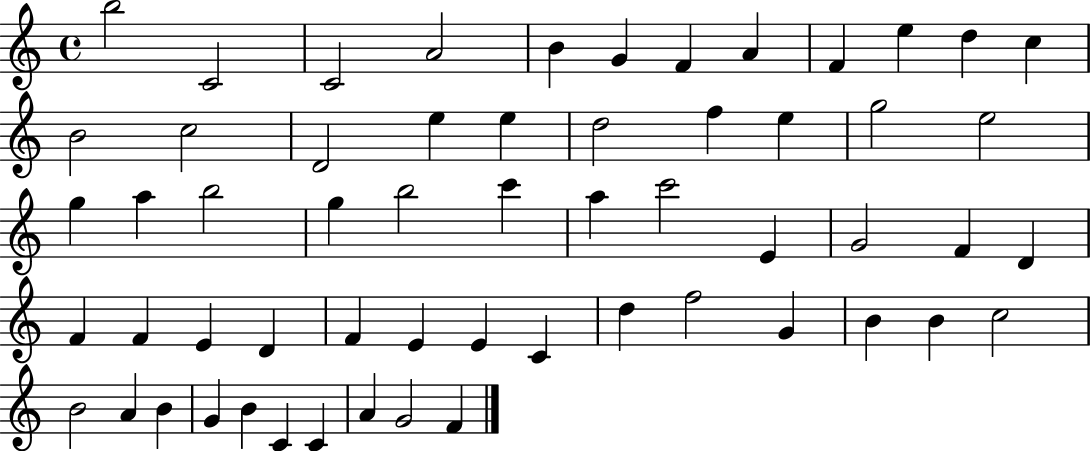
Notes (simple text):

B5/h C4/h C4/h A4/h B4/q G4/q F4/q A4/q F4/q E5/q D5/q C5/q B4/h C5/h D4/h E5/q E5/q D5/h F5/q E5/q G5/h E5/h G5/q A5/q B5/h G5/q B5/h C6/q A5/q C6/h E4/q G4/h F4/q D4/q F4/q F4/q E4/q D4/q F4/q E4/q E4/q C4/q D5/q F5/h G4/q B4/q B4/q C5/h B4/h A4/q B4/q G4/q B4/q C4/q C4/q A4/q G4/h F4/q